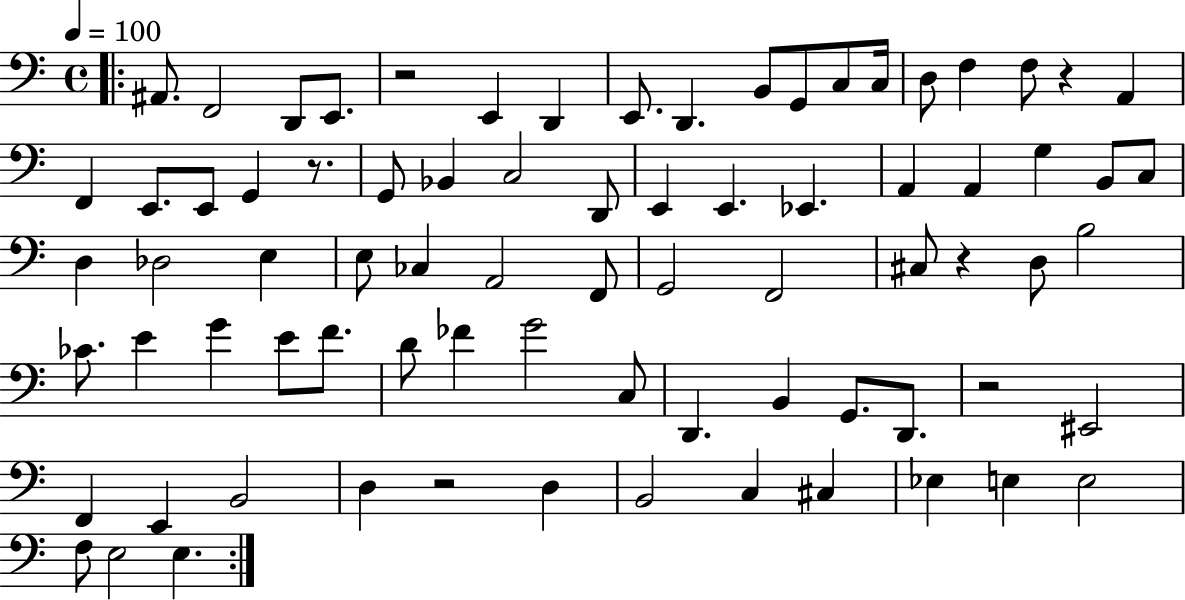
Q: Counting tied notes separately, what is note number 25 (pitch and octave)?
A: E2